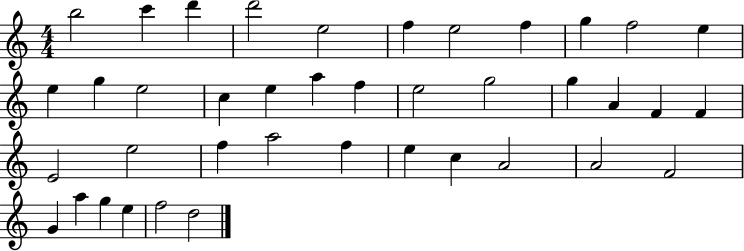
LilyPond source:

{
  \clef treble
  \numericTimeSignature
  \time 4/4
  \key c \major
  b''2 c'''4 d'''4 | d'''2 e''2 | f''4 e''2 f''4 | g''4 f''2 e''4 | \break e''4 g''4 e''2 | c''4 e''4 a''4 f''4 | e''2 g''2 | g''4 a'4 f'4 f'4 | \break e'2 e''2 | f''4 a''2 f''4 | e''4 c''4 a'2 | a'2 f'2 | \break g'4 a''4 g''4 e''4 | f''2 d''2 | \bar "|."
}